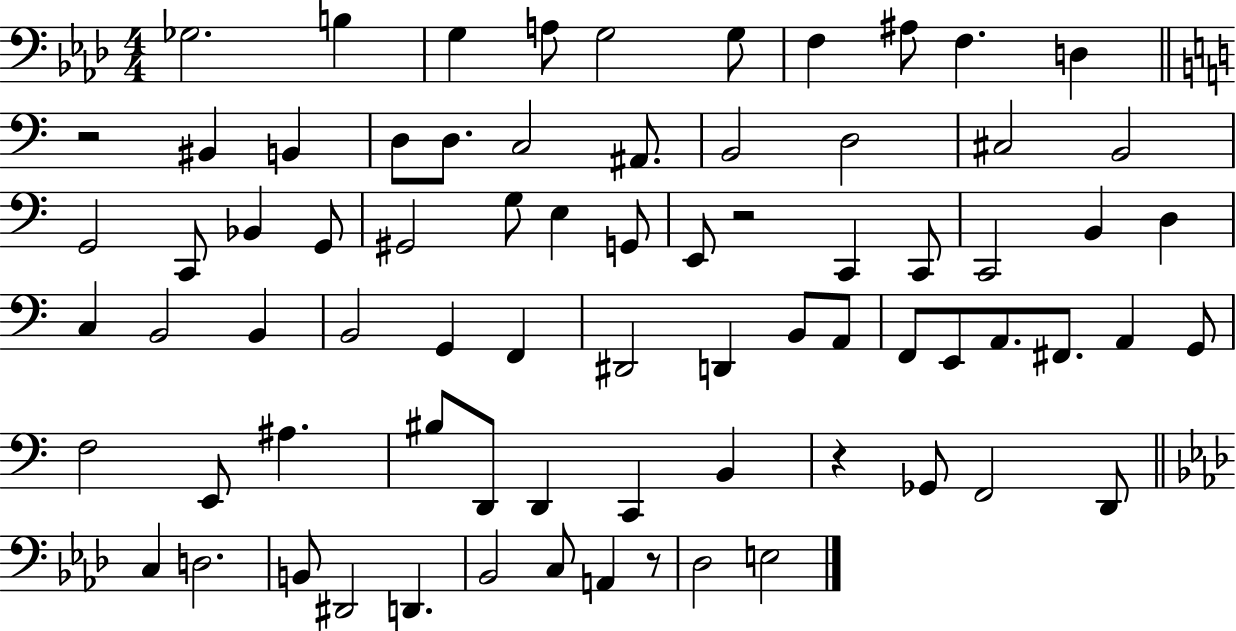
{
  \clef bass
  \numericTimeSignature
  \time 4/4
  \key aes \major
  ges2. b4 | g4 a8 g2 g8 | f4 ais8 f4. d4 | \bar "||" \break \key a \minor r2 bis,4 b,4 | d8 d8. c2 ais,8. | b,2 d2 | cis2 b,2 | \break g,2 c,8 bes,4 g,8 | gis,2 g8 e4 g,8 | e,8 r2 c,4 c,8 | c,2 b,4 d4 | \break c4 b,2 b,4 | b,2 g,4 f,4 | dis,2 d,4 b,8 a,8 | f,8 e,8 a,8. fis,8. a,4 g,8 | \break f2 e,8 ais4. | bis8 d,8 d,4 c,4 b,4 | r4 ges,8 f,2 d,8 | \bar "||" \break \key aes \major c4 d2. | b,8 dis,2 d,4. | bes,2 c8 a,4 r8 | des2 e2 | \break \bar "|."
}